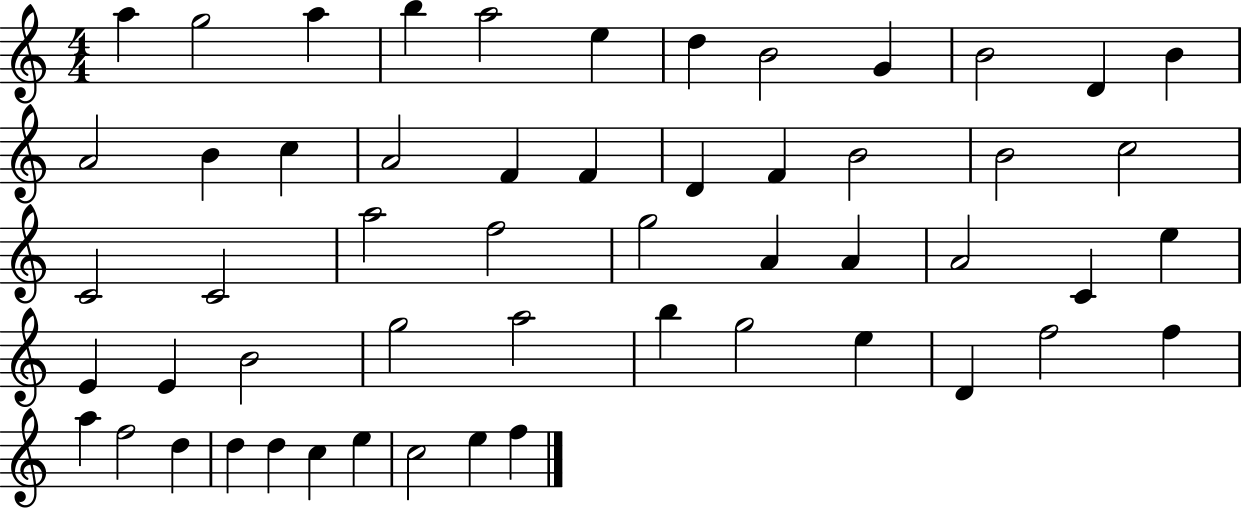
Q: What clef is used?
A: treble